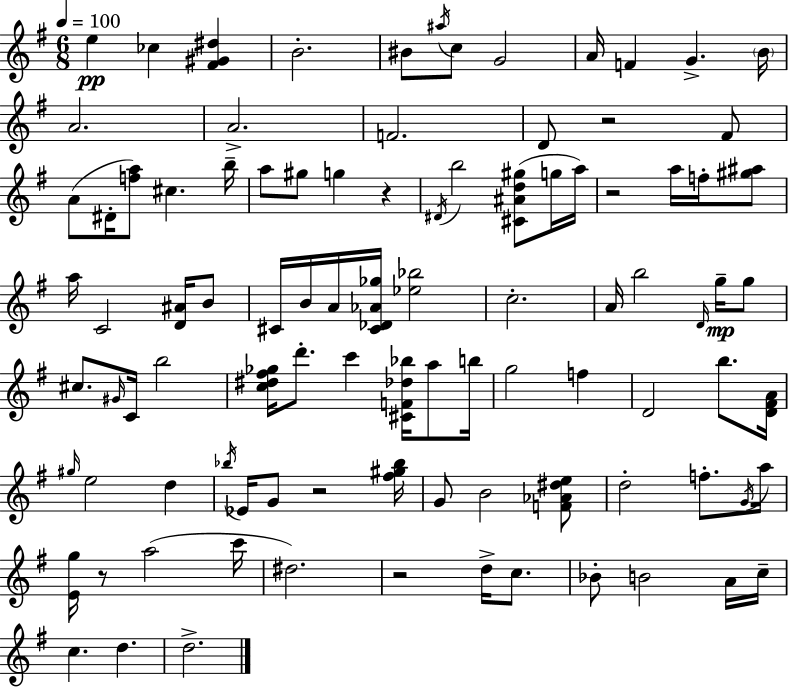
X:1
T:
M:6/8
L:1/8
Q:1/4=100
K:Em
!pp!e2 _c2 [F^G^d]2 | .B6 | ^B {/^a/2} c G4 | A/2 =F2 !accent!G3 B/2 |
A6 | !accent!A6 | =F6 | D z4 F |
(A .^D/2 [=fa]) ^c3 !tenuto!b/2 | a ^g =g2 z2 | {/^D/2} b4 ([^C^A=d^g] =g/2 =a/2) | z4 a/2 .=f/2 [^g^a] |
a/2 C4 [D^A]/2 B | ^C/2 B/2 A/2 [^C_D_A_g]/2 [_e_b]4 | .c6 | A/2 b4 {D/2} !mp!!tenuto!g/2 g |
^c3/2 {^G/2} =C/2 b4 | [c^df_g]/2 .=d'3/2 c'2 [^C=F_d_b]/2 a =b/2 | g4 =f2 | D4 b3/2 [DFA]/2 |
{^g/2} e4 d2 | {/_b/2} _E/2 G z4 [f^g_b]/2 | G B4 [=F_A^de] | .d4 .=f3/2 {/G/2} a/2 |
[Eg]/2 z (a4 c'/2 | ^d6) | z4 !accent!d/2 c3/2 | ._B =B4 A/2 !tenuto!c/2 |
c3 d3 | !accent!d6 |]